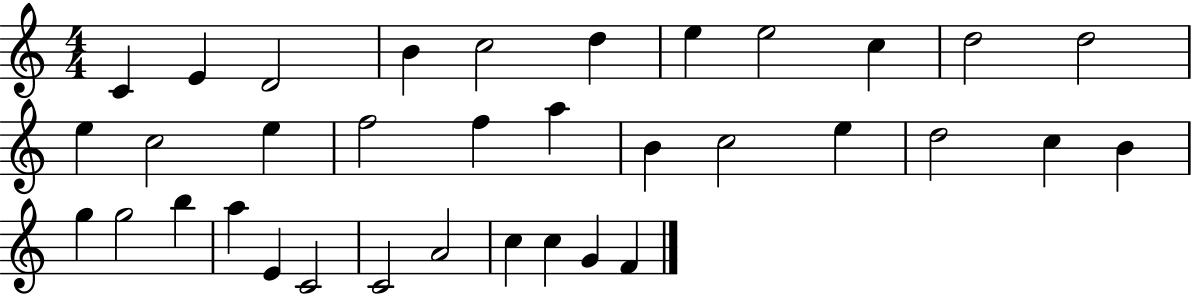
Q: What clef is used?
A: treble